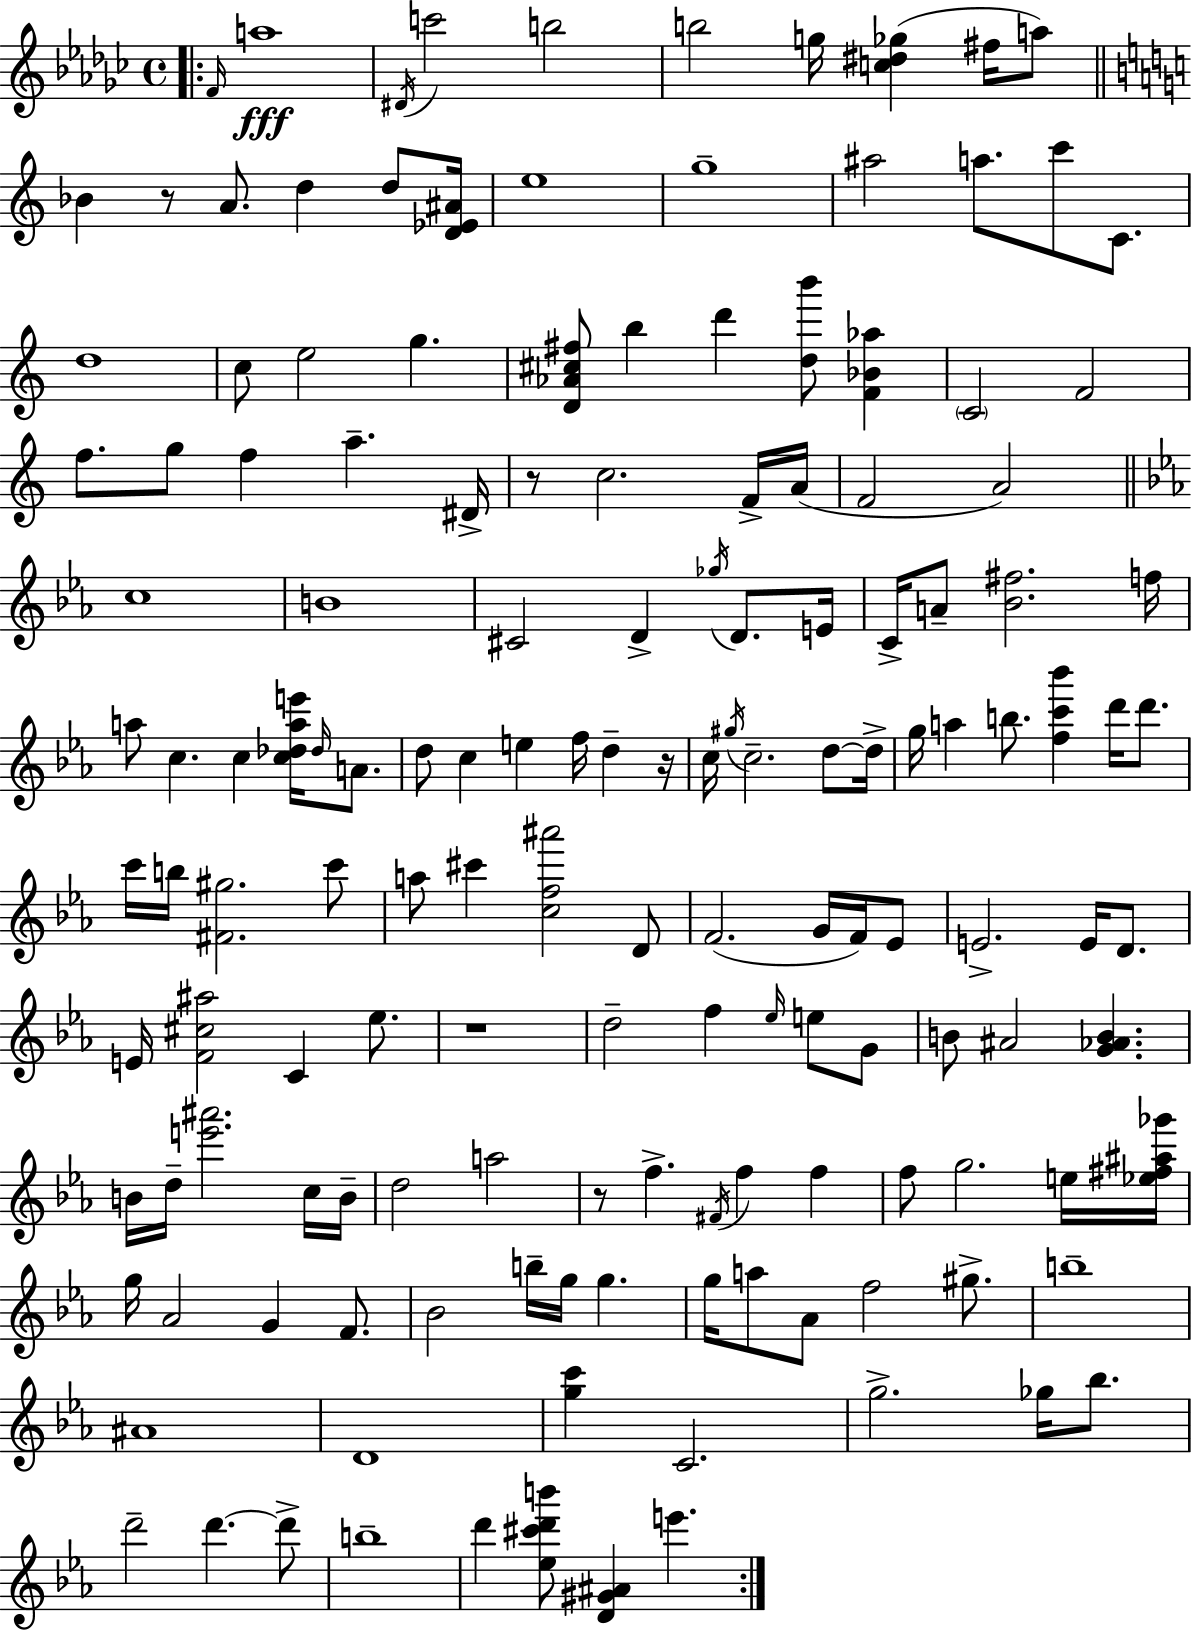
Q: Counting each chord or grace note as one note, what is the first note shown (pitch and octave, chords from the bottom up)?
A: F4